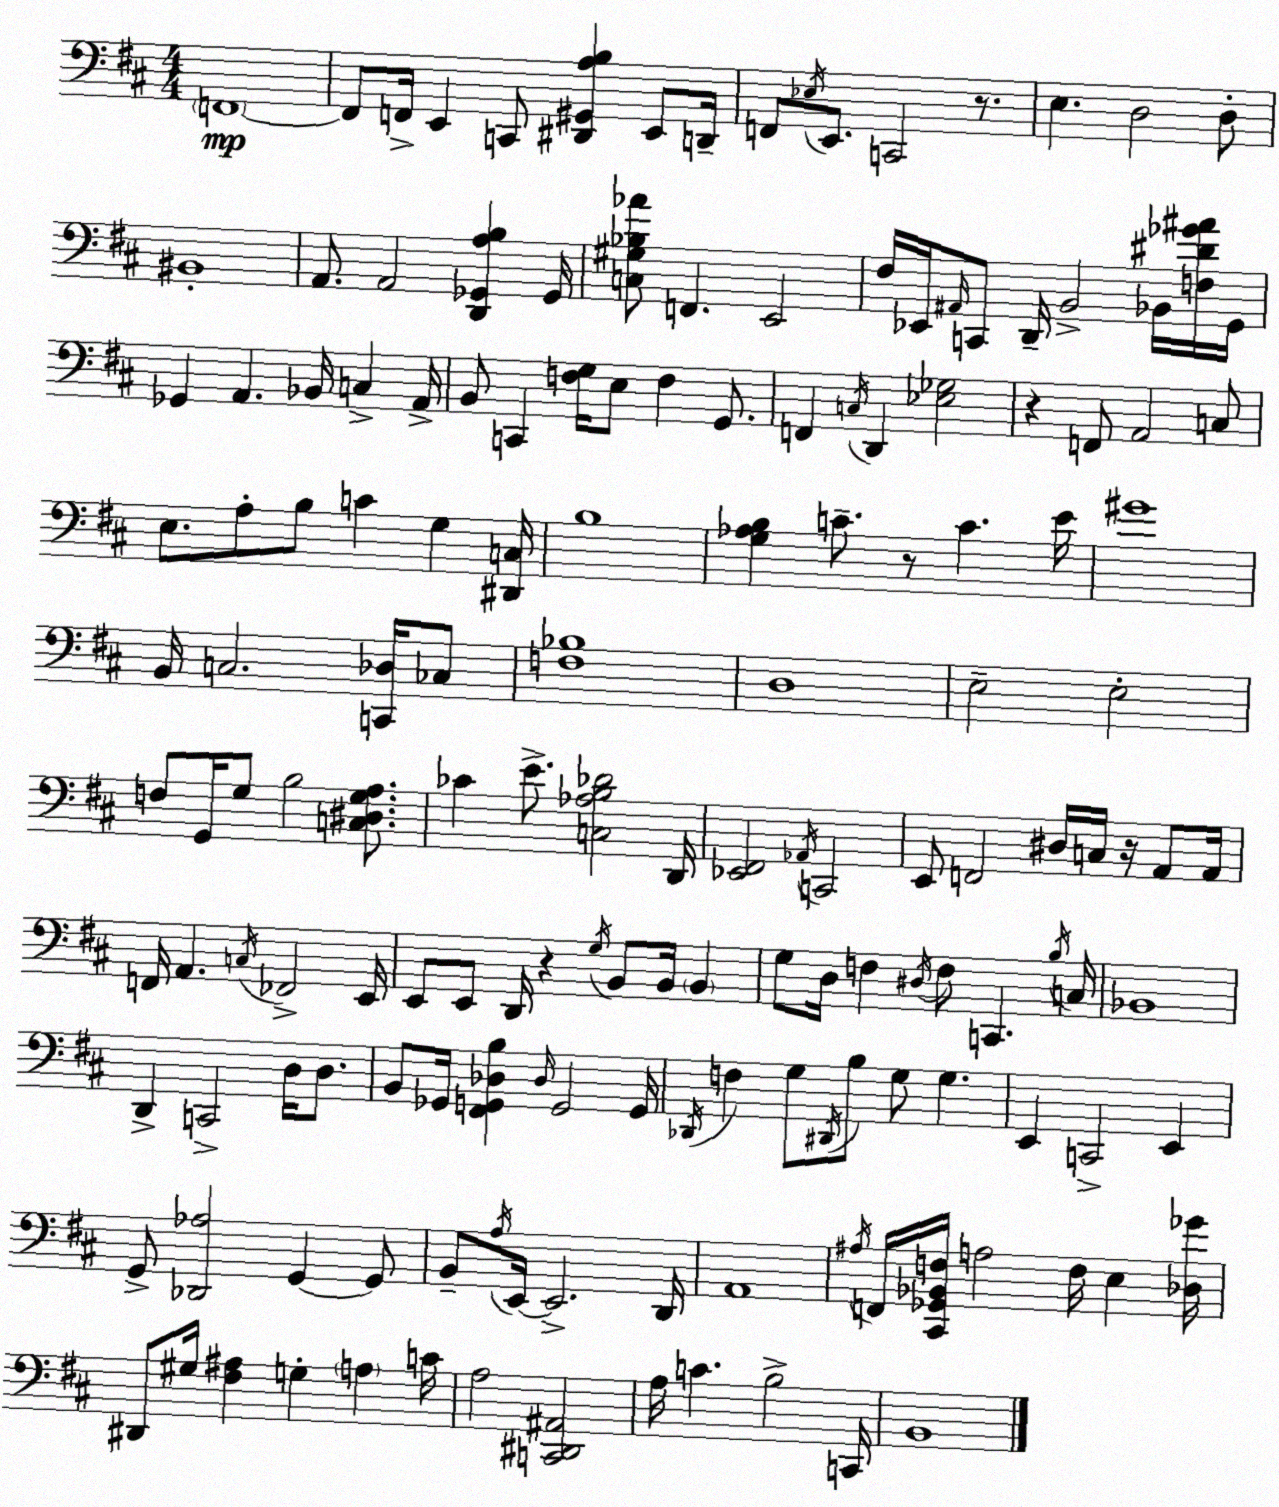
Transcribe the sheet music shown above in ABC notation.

X:1
T:
M:4/4
L:1/8
K:D clef=bass
!mp!=F,,8- | =F,, !accent!=F,,/2 E,,2 =C,, [^D,,^G,,A,B,]2 E,, !tenuto!=D,,/2 | =F,, {/_E,/2} =E,,3/2 =C,,4 z3/2 | E,3 D,4 .D, |
.^B,,8 | A,,3/2 A,,4 [D,,_G,,A,B,]2 _G,,/2 | [=C,^G,_B,_A] =F,,3 E,,4 | F,/2 _E,,/2 {^A,,/2} =C,, !tenuto!D,,/2 !accent!B,,4 _B,,/2 [=F,^D_G^A]/2 =G,,/2 |
_G,,2 A,,3 _B,,/2 !accent!=C,2 !accent!A,,/2 | B,, =C,,2 [=F,G,]/2 E, =F,2 G,,3/2 | =F,,2 {/=C,/2} D,,2 [_E,_G,]4 | z2 =F,, A,,4 =C, |
E,3/2 .A, B, =C2 G,2 [^D,,=C,]/2 | B,8 | [G,_A,B,]2 !tenuto!=C3/2 z =C3 E/2 | ^G8 |
B,,/2 =C,6 [=C,,_D,]/2 _C, | [=F,_B,]8 | D,8 | !tenuto!E,4 .E,4 |
=F, G,,/2 G, B,4 [=C,^D,G,A,]3/2 | _C2 !accent!E3/2 [=C,_A,B,_D]4 =D,,/2 | [_E,,F,,]4 {/_A,,/2} =C,,4 | E,, =F,,4 ^D,/2 =C,/2 z/2 A,, A,,/2 |
=F,,/2 A,,3 {/=C,/2} !accent!_F,,4 E,,/2 | E,, E,, D,,/2 z2 {/G,/2} B,, B,,/2 B,,2 | G, D,/2 =F,2 {/^D,/2} =F, =C,,3 {/B,/2} =C,/2 | _B,,8 |
!accent!D,,2 !accent!=C,,4 D,/2 D,3/2 | B,, _G,,/2 [F,,=G,,_D,B,]2 {_D,/2} =G,,4 =G,,/2 | {/_D,,/2} =F,2 G, {/^D,,/2} B, G, G,3 | E,,2 !accent!=C,,4 E,,2 |
!accent!G,, [_D,,_A,]4 G,,2- G,, | !tenuto!B,, {/A,/2} E,,/2- !accent!E,,6 D,,/2 | A,,8 | {/^A,/2} =F,,/2 [C,,_G,,_B,,=F,]/2 =A,4 =F,/2 E,2 [_D,_G]/2 |
^D,, ^G,/2 [F,^A,]2 .=G,2 =A,2 =C/2 | A,4 [=C,,^D,,^A,,]4 | A,/2 =C3 !accent!B,4 =C,,/2 | B,,8 |]